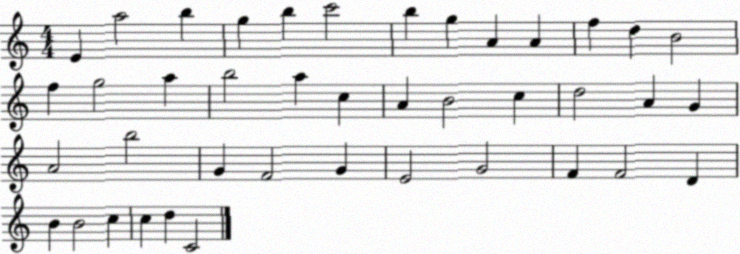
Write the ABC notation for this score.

X:1
T:
M:4/4
L:1/8
K:C
E2 a4 b2 | g2 b2 c'4 | b2 g2 A2 A2 | f2 d2 B4 |
f2 g4 a2 | b4 a2 c2 | A2 B4 c2 | d4 A2 G2 |
A4 b4 | G2 F4 G2 | E4 G4 | F2 F4 D2 |
B2 B4 c2 | c2 d2 C4 |]